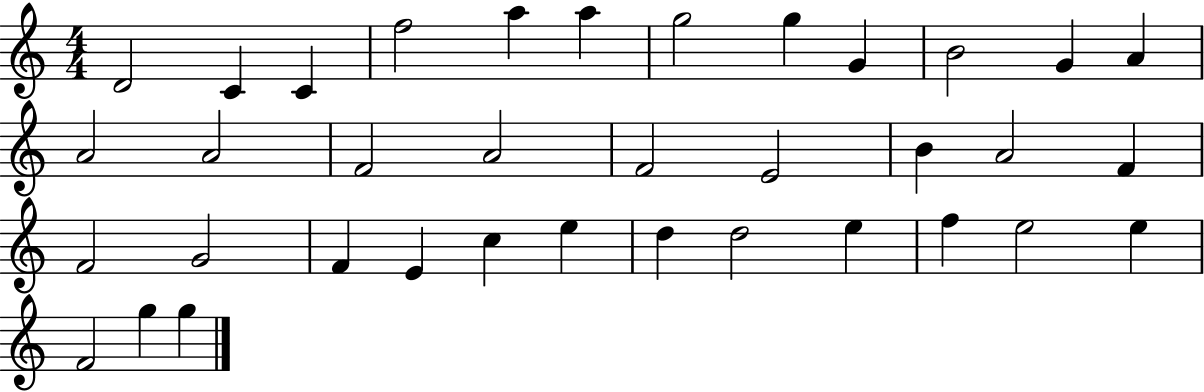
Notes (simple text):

D4/h C4/q C4/q F5/h A5/q A5/q G5/h G5/q G4/q B4/h G4/q A4/q A4/h A4/h F4/h A4/h F4/h E4/h B4/q A4/h F4/q F4/h G4/h F4/q E4/q C5/q E5/q D5/q D5/h E5/q F5/q E5/h E5/q F4/h G5/q G5/q